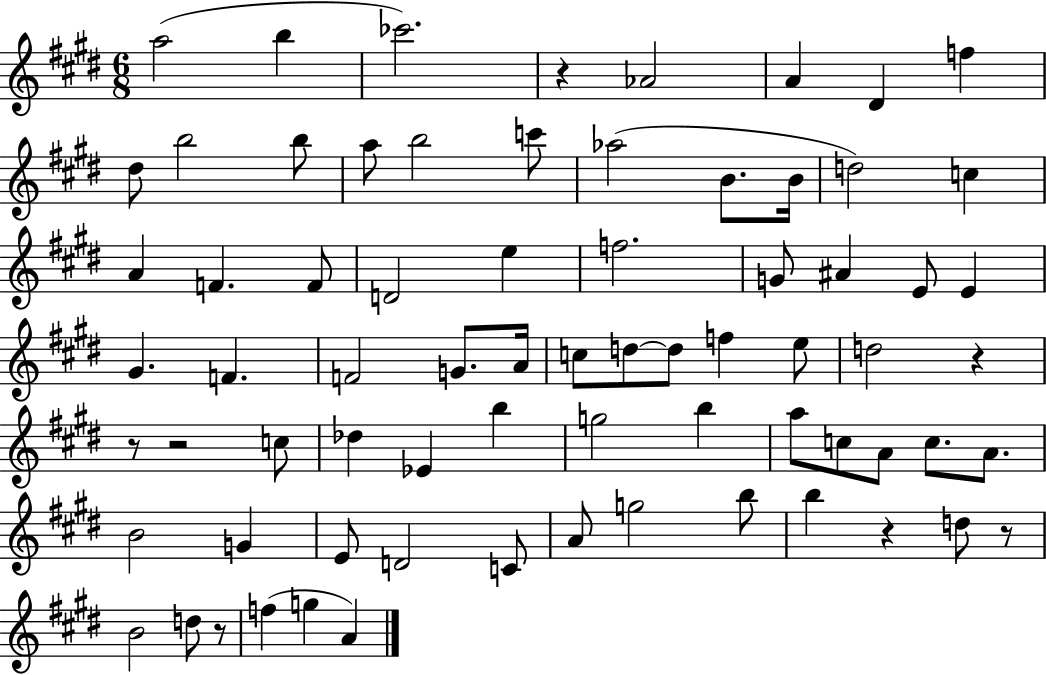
A5/h B5/q Cb6/h. R/q Ab4/h A4/q D#4/q F5/q D#5/e B5/h B5/e A5/e B5/h C6/e Ab5/h B4/e. B4/s D5/h C5/q A4/q F4/q. F4/e D4/h E5/q F5/h. G4/e A#4/q E4/e E4/q G#4/q. F4/q. F4/h G4/e. A4/s C5/e D5/e D5/e F5/q E5/e D5/h R/q R/e R/h C5/e Db5/q Eb4/q B5/q G5/h B5/q A5/e C5/e A4/e C5/e. A4/e. B4/h G4/q E4/e D4/h C4/e A4/e G5/h B5/e B5/q R/q D5/e R/e B4/h D5/e R/e F5/q G5/q A4/q